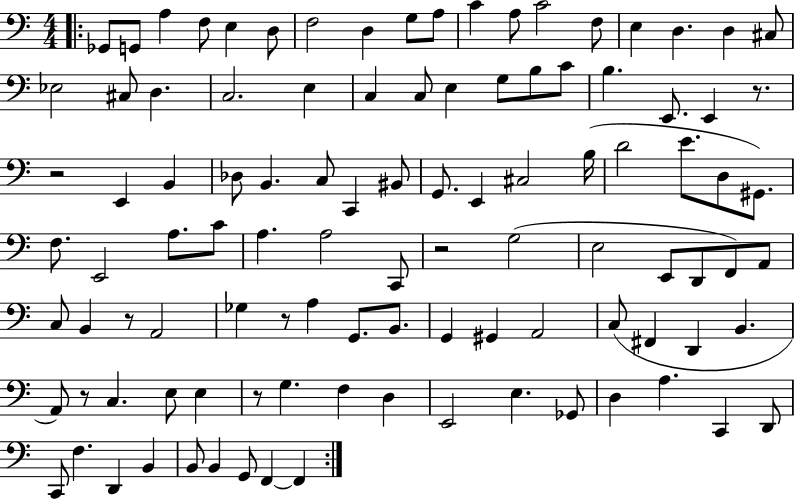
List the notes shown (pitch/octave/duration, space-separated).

Gb2/e G2/e A3/q F3/e E3/q D3/e F3/h D3/q G3/e A3/e C4/q A3/e C4/h F3/e E3/q D3/q. D3/q C#3/e Eb3/h C#3/e D3/q. C3/h. E3/q C3/q C3/e E3/q G3/e B3/e C4/e B3/q. E2/e. E2/q R/e. R/h E2/q B2/q Db3/e B2/q. C3/e C2/q B#2/e G2/e. E2/q C#3/h B3/s D4/h E4/e. D3/e G#2/e. F3/e. E2/h A3/e. C4/e A3/q. A3/h C2/e R/h G3/h E3/h E2/e D2/e F2/e A2/e C3/e B2/q R/e A2/h Gb3/q R/e A3/q G2/e. B2/e. G2/q G#2/q A2/h C3/e F#2/q D2/q B2/q. A2/e R/e C3/q. E3/e E3/q R/e G3/q. F3/q D3/q E2/h E3/q. Gb2/e D3/q A3/q. C2/q D2/e C2/e F3/q. D2/q B2/q B2/e B2/q G2/e F2/q F2/q